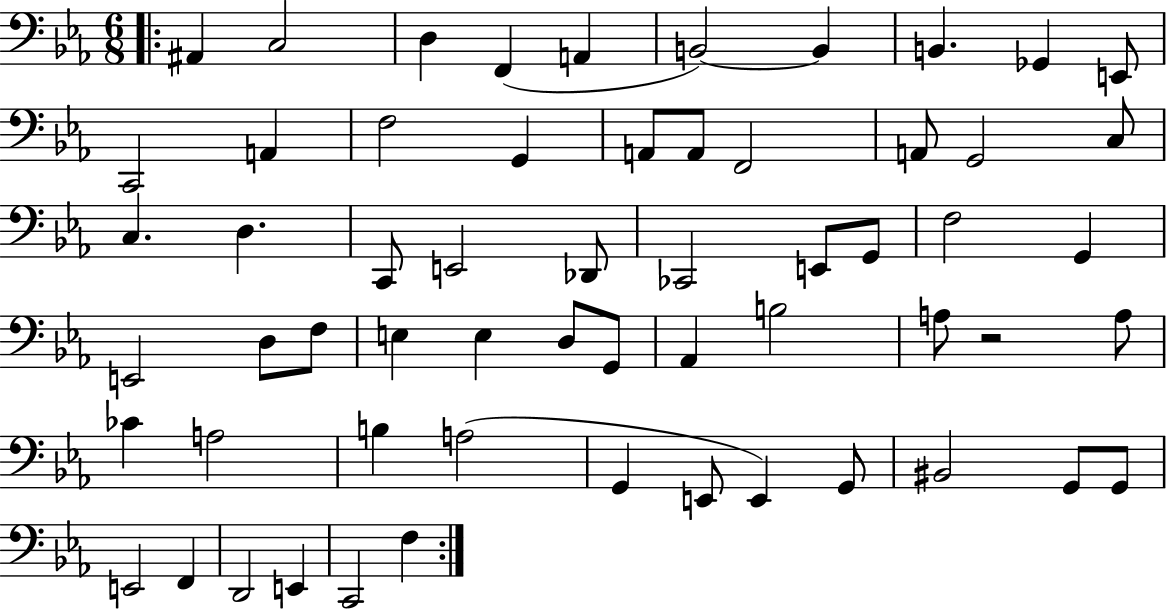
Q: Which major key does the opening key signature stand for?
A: Eb major